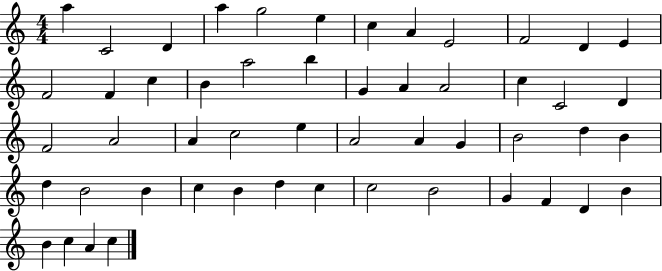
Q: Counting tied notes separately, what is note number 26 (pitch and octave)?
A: A4